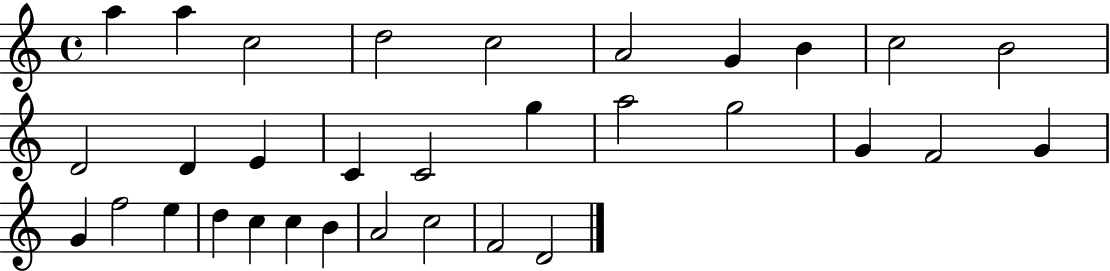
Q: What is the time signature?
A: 4/4